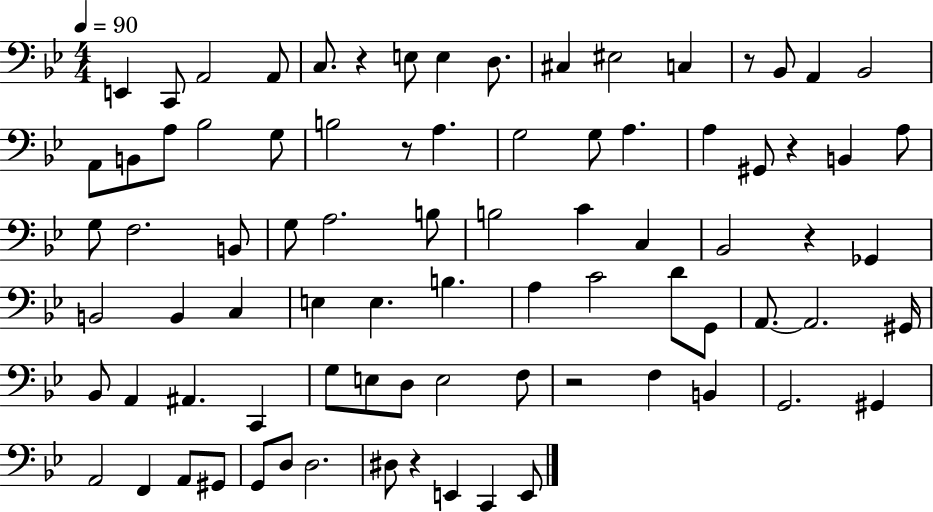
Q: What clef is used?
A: bass